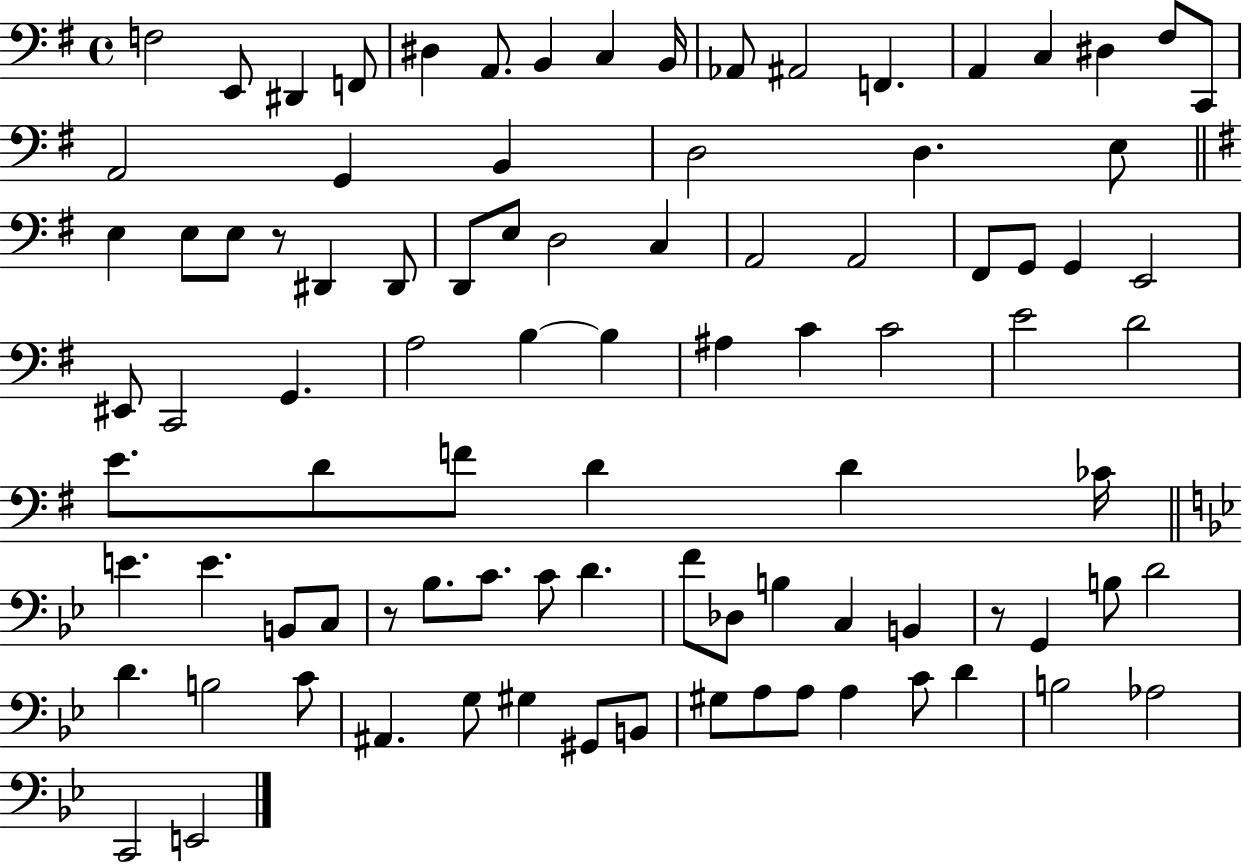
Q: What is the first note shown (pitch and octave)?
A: F3